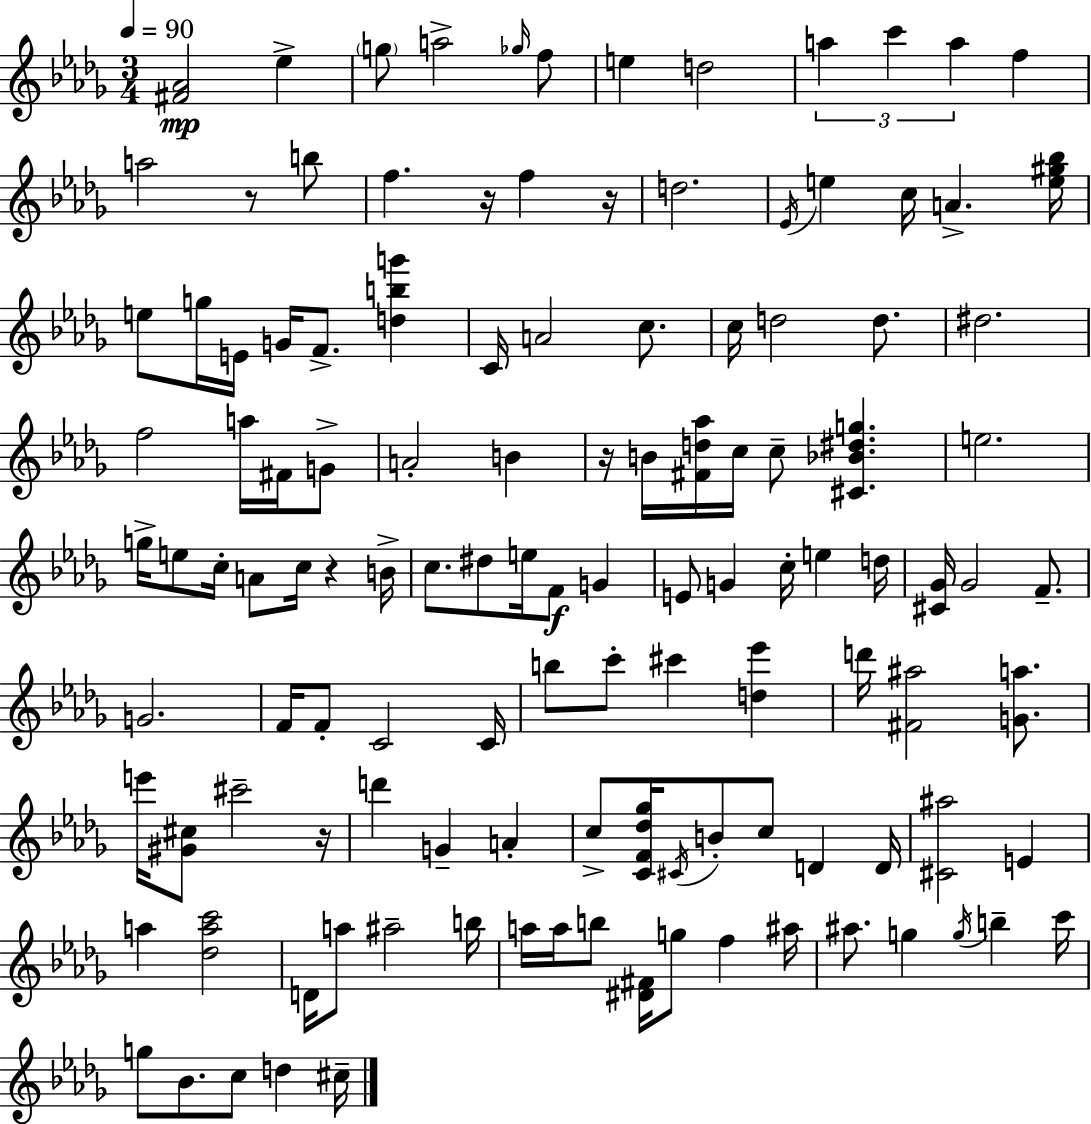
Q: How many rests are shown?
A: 6